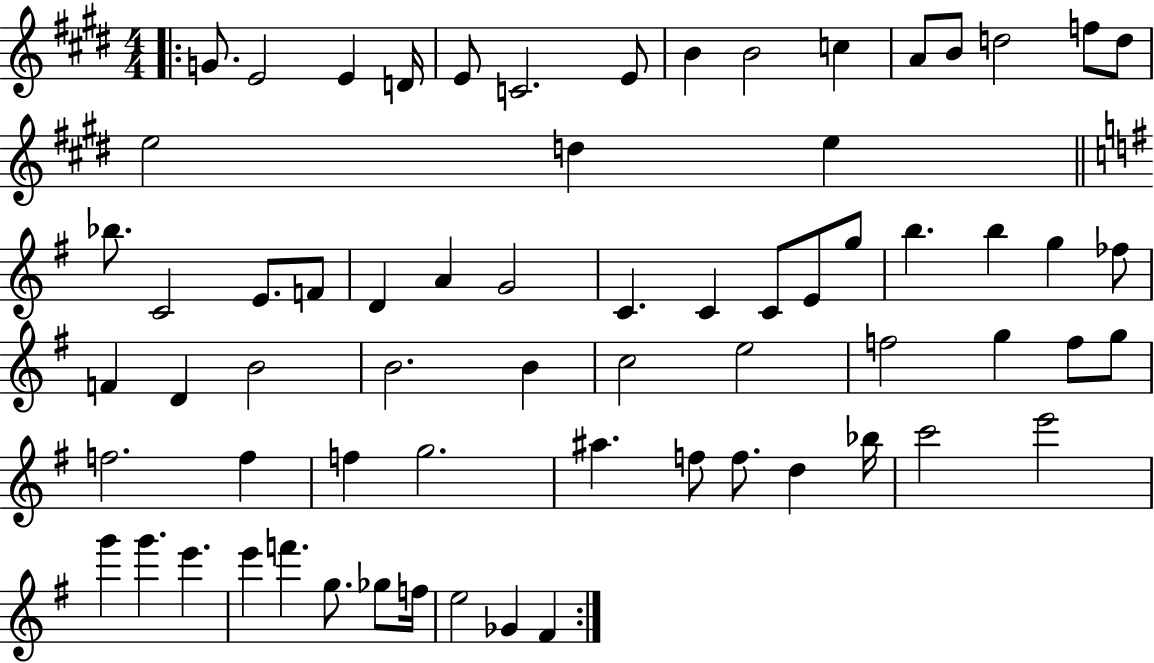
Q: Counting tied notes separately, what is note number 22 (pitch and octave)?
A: F4